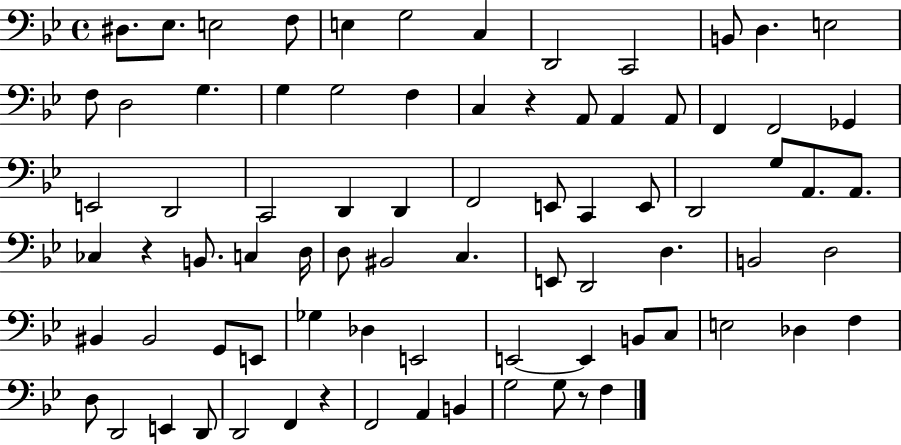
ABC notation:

X:1
T:
M:C
L:1/8
K:Bb clef=bass
^D,3/2 E,3/2 =E,4 F, | =E,2 G,4 C,2 | D,,4 C,,4 | =B,, D,3 =E,4 |
F, D,4 G,3 | G,2 G,4 F,2 | C,2 z2 A,, A,,2 A,, | F,,2 F,,4 _G,,2 |
=E,,4 D,,4 | C,,4 D,,2 D,,2 | F,,4 =E,, C,,2 =E,, | D,,4 G, A,,3/2 A,,3/2 |
_C,2 z2 =B,,3/2 =C,2 D,/2 | D, ^B,,4 C,3 | =E,, D,,4 D,3 | =B,,4 D,4 |
^B,,2 ^B,,4 G,, =E,, | _G,2 _D,2 =E,,4 | =E,,4- =E,,2 =B,, C, | =E,4 _D,2 F,2 |
D, D,,4 =E,,2 D,, | D,,4 F,,2 z2 | F,,4 A,,2 =B,,2 | G,4 G, z F,2 |]